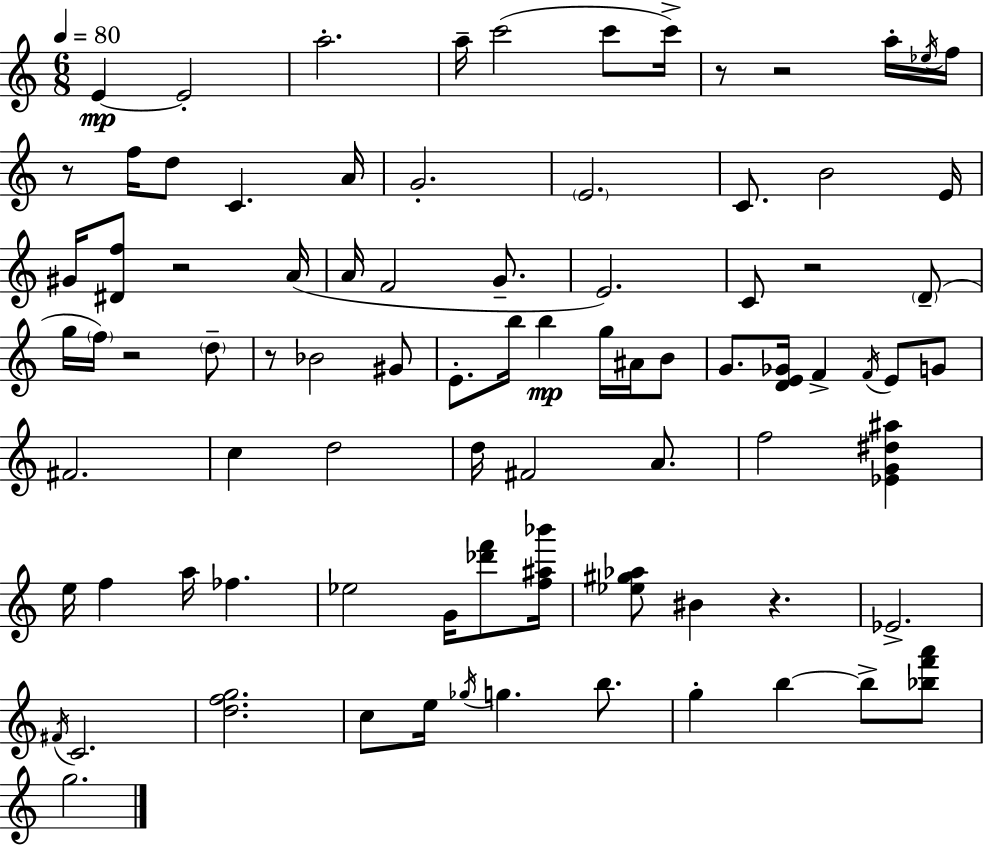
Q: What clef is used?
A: treble